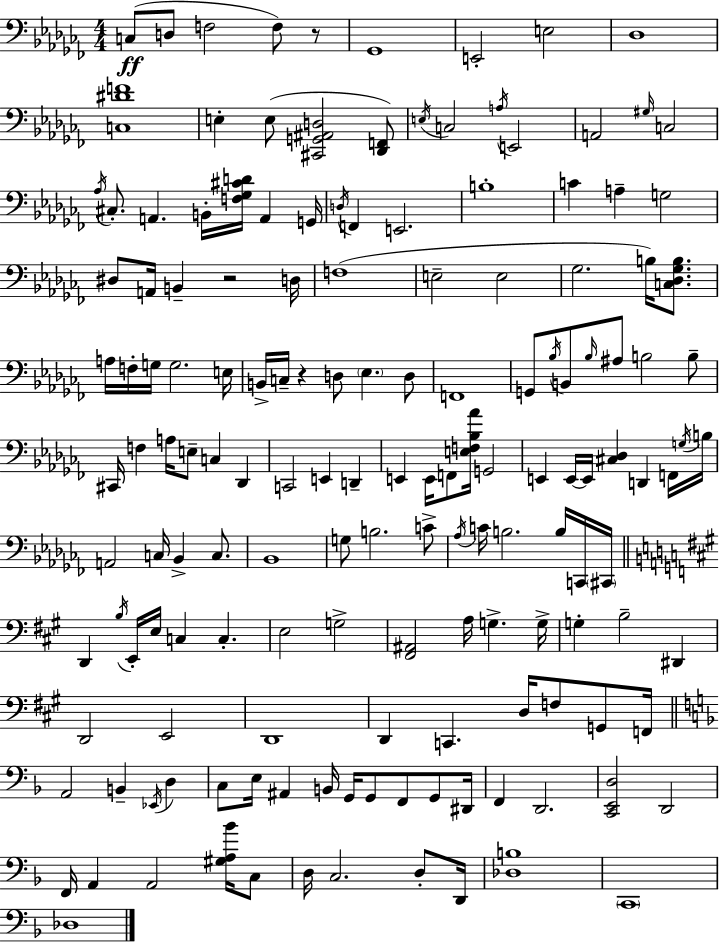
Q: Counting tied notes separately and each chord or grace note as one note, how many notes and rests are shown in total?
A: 154